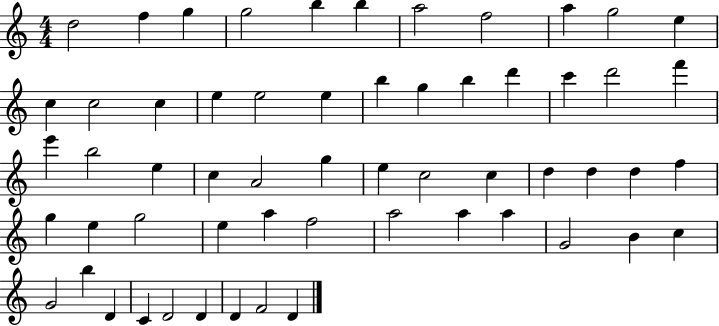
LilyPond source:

{
  \clef treble
  \numericTimeSignature
  \time 4/4
  \key c \major
  d''2 f''4 g''4 | g''2 b''4 b''4 | a''2 f''2 | a''4 g''2 e''4 | \break c''4 c''2 c''4 | e''4 e''2 e''4 | b''4 g''4 b''4 d'''4 | c'''4 d'''2 f'''4 | \break e'''4 b''2 e''4 | c''4 a'2 g''4 | e''4 c''2 c''4 | d''4 d''4 d''4 f''4 | \break g''4 e''4 g''2 | e''4 a''4 f''2 | a''2 a''4 a''4 | g'2 b'4 c''4 | \break g'2 b''4 d'4 | c'4 d'2 d'4 | d'4 f'2 d'4 | \bar "|."
}